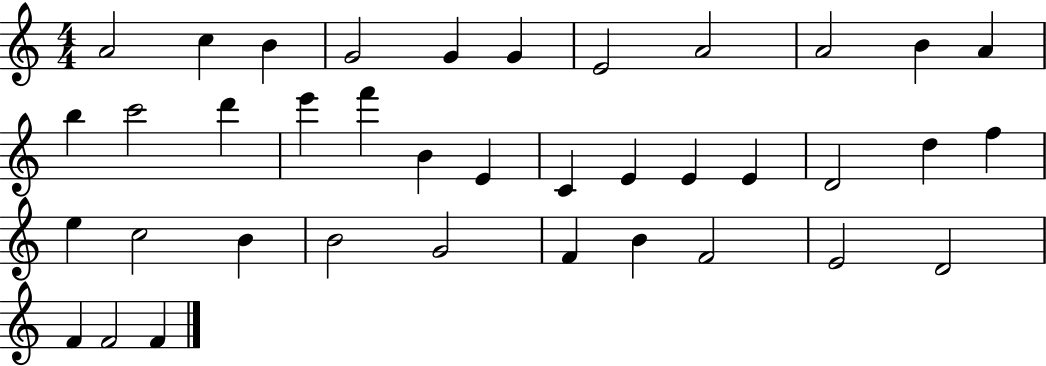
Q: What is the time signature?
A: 4/4